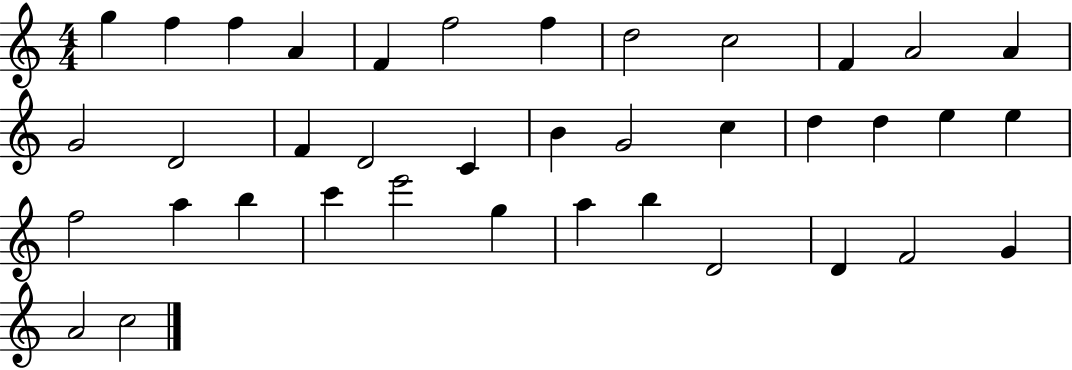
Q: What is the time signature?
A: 4/4